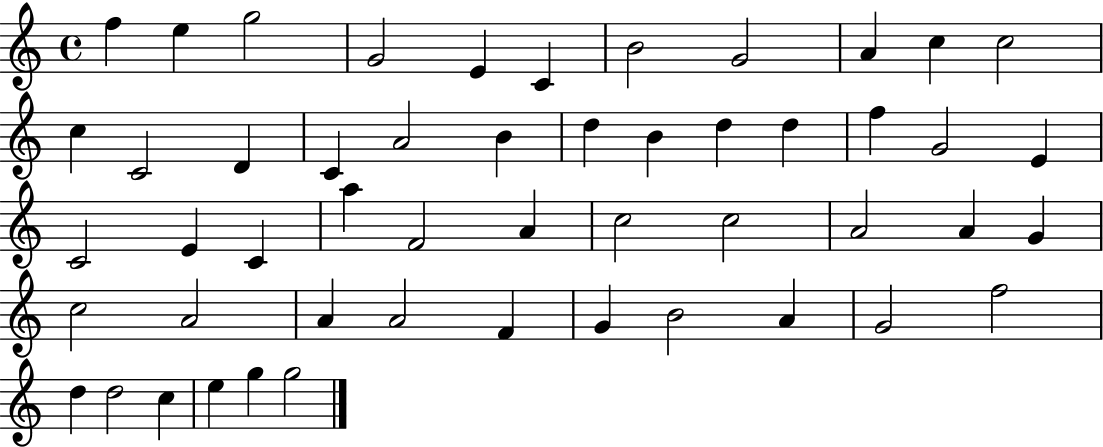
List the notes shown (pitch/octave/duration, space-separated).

F5/q E5/q G5/h G4/h E4/q C4/q B4/h G4/h A4/q C5/q C5/h C5/q C4/h D4/q C4/q A4/h B4/q D5/q B4/q D5/q D5/q F5/q G4/h E4/q C4/h E4/q C4/q A5/q F4/h A4/q C5/h C5/h A4/h A4/q G4/q C5/h A4/h A4/q A4/h F4/q G4/q B4/h A4/q G4/h F5/h D5/q D5/h C5/q E5/q G5/q G5/h